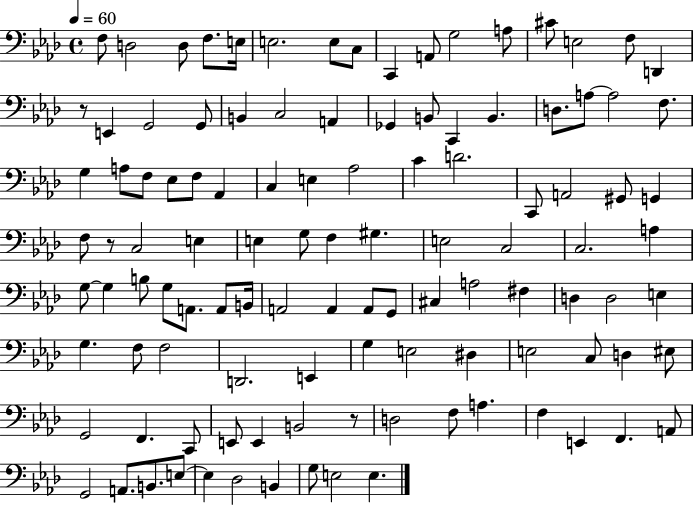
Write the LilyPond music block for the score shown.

{
  \clef bass
  \time 4/4
  \defaultTimeSignature
  \key aes \major
  \tempo 4 = 60
  f8 d2 d8 f8. e16 | e2. e8 c8 | c,4 a,8 g2 a8 | cis'8 e2 f8 d,4 | \break r8 e,4 g,2 g,8 | b,4 c2 a,4 | ges,4 b,8 c,4 b,4. | d8. a8~ a2 f8. | \break g4 a8 f8 ees8 f8 aes,4 | c4 e4 aes2 | c'4 d'2. | c,8 a,2 gis,8 g,4 | \break f8 r8 c2 e4 | e4 g8 f4 gis4. | e2 c2 | c2. a4 | \break g8~ g4 b8 g8 a,8. a,8 b,16 | a,2 a,4 a,8 g,8 | cis4 a2 fis4 | d4 d2 e4 | \break g4. f8 f2 | d,2. e,4 | g4 e2 dis4 | e2 c8 d4 eis8 | \break g,2 f,4. c,8 | e,8 e,4 b,2 r8 | d2 f8 a4. | f4 e,4 f,4. a,8 | \break g,2 a,8. b,8. e8~ | e4 des2 b,4 | g8 e2 e4. | \bar "|."
}